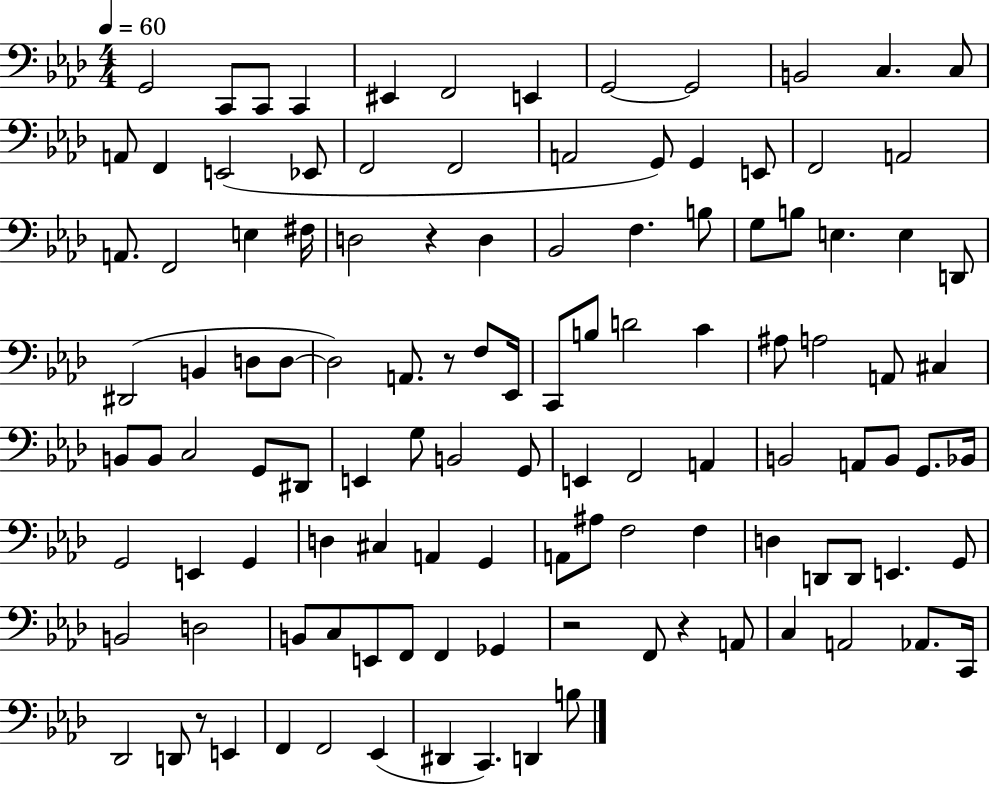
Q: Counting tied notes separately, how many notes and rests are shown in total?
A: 116